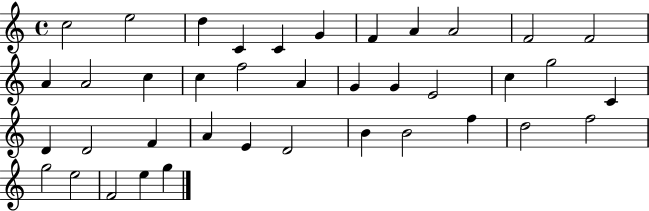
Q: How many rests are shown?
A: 0